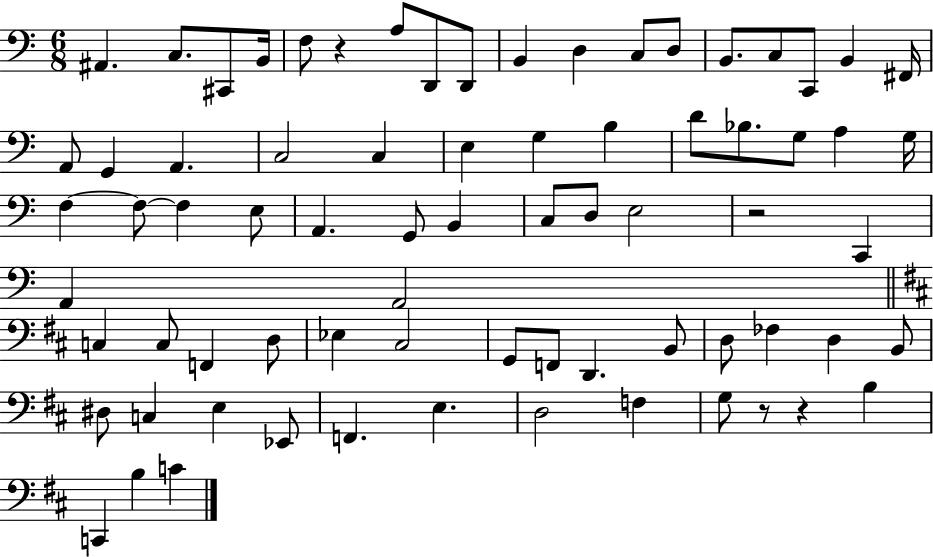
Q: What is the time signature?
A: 6/8